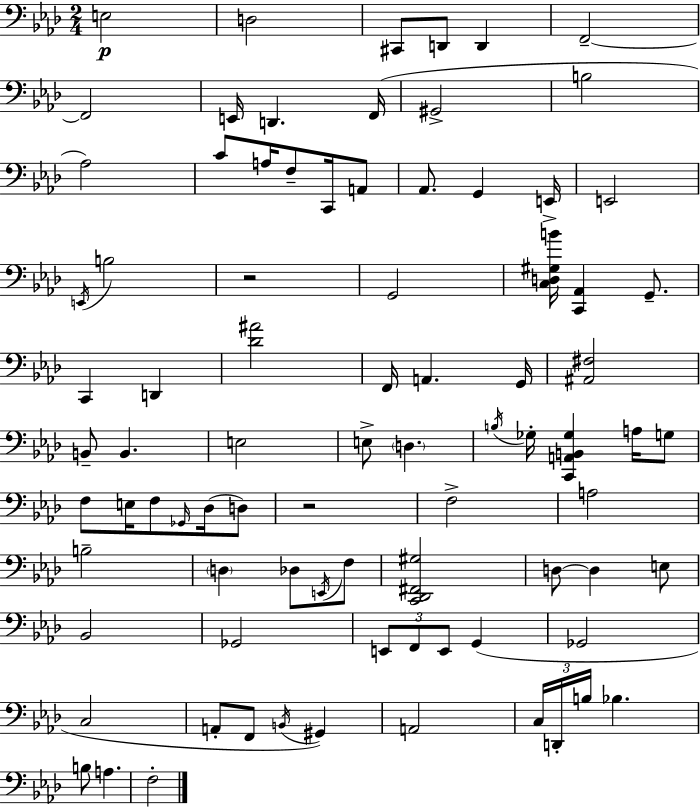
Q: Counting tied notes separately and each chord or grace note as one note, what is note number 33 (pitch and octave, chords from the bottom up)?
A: A2